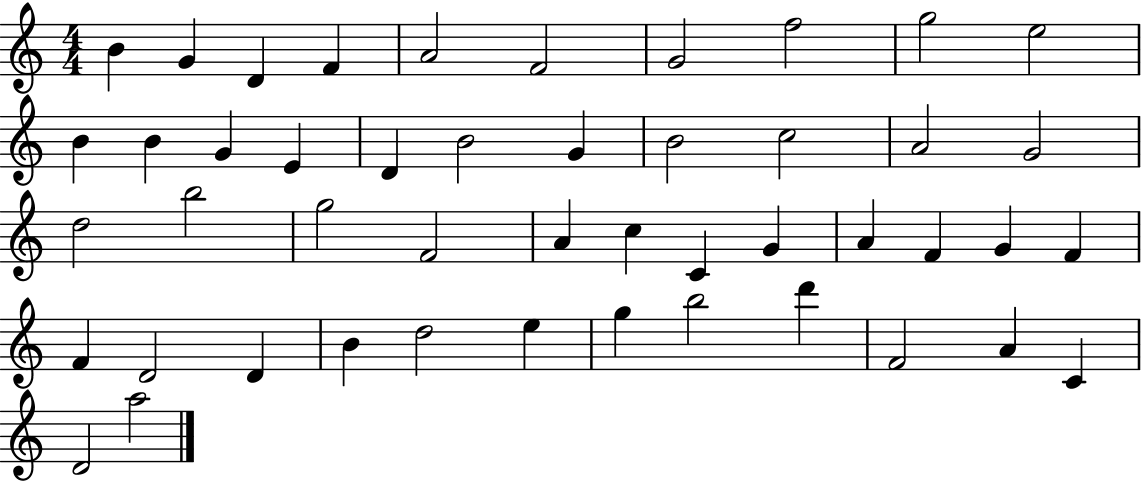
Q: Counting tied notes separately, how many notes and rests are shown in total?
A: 47